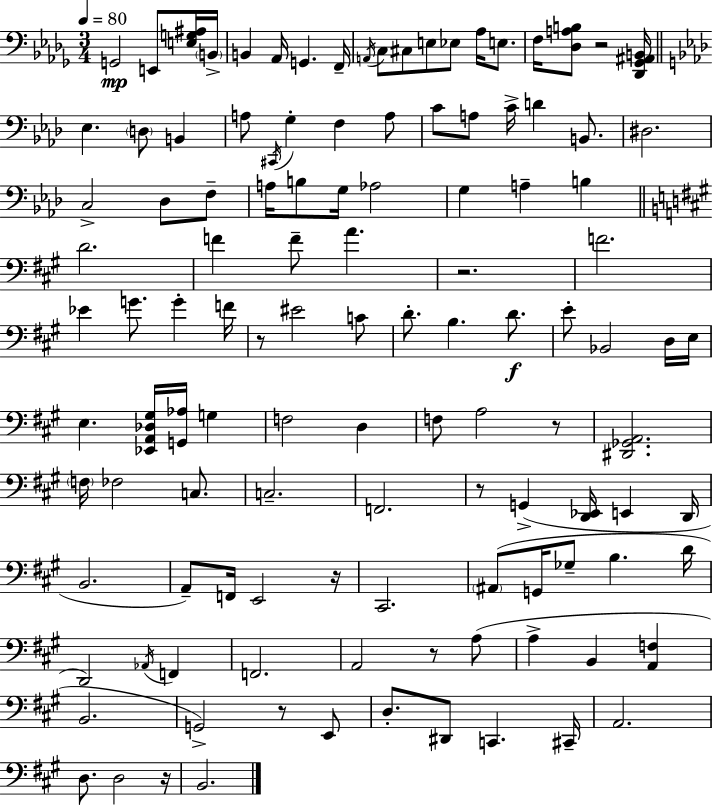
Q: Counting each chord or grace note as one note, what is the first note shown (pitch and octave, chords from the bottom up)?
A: G2